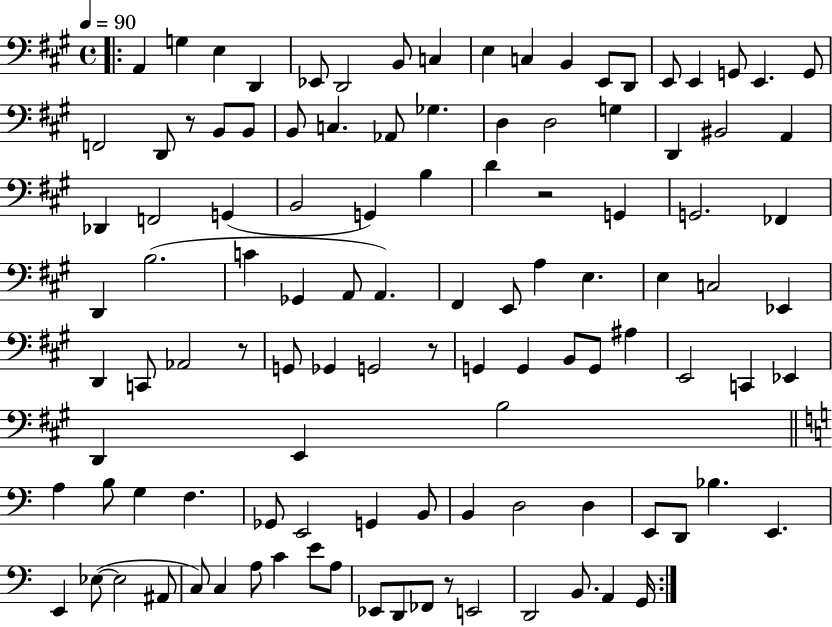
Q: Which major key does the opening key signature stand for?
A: A major